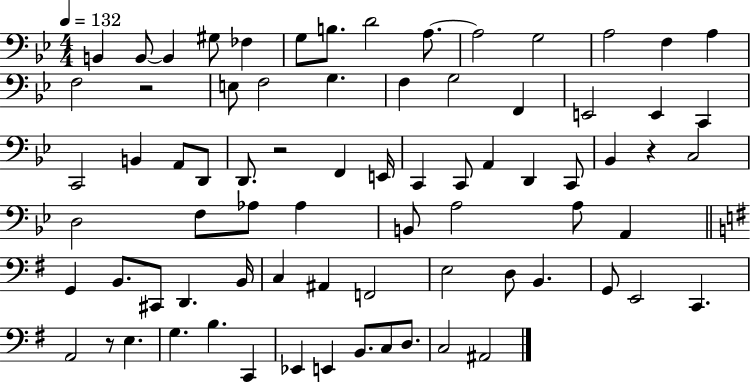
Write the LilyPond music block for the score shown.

{
  \clef bass
  \numericTimeSignature
  \time 4/4
  \key bes \major
  \tempo 4 = 132
  b,4 b,8~ b,4 gis8 fes4 | g8 b8. d'2 a8.~ | a2 g2 | a2 f4 a4 | \break f2 r2 | e8 f2 g4. | f4 g2 f,4 | e,2 e,4 c,4 | \break c,2 b,4 a,8 d,8 | d,8. r2 f,4 e,16 | c,4 c,8 a,4 d,4 c,8 | bes,4 r4 c2 | \break d2 f8 aes8 aes4 | b,8 a2 a8 a,4 | \bar "||" \break \key g \major g,4 b,8. cis,8 d,4. b,16 | c4 ais,4 f,2 | e2 d8 b,4. | g,8 e,2 c,4. | \break a,2 r8 e4. | g4. b4. c,4 | ees,4 e,4 b,8. c8 d8. | c2 ais,2 | \break \bar "|."
}